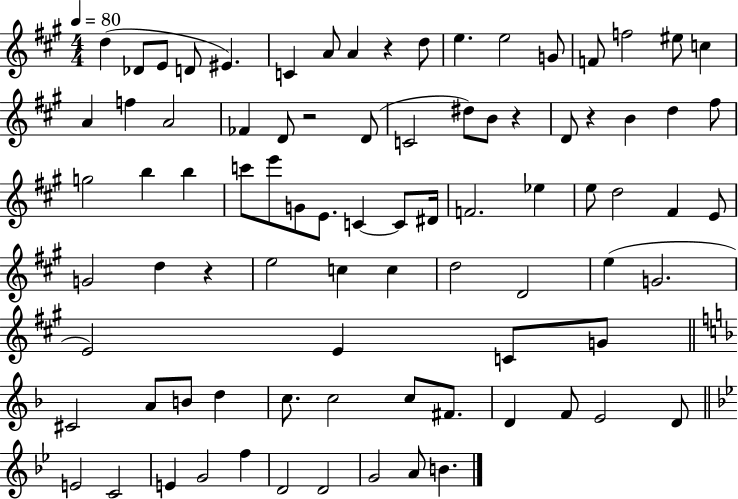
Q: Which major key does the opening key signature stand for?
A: A major